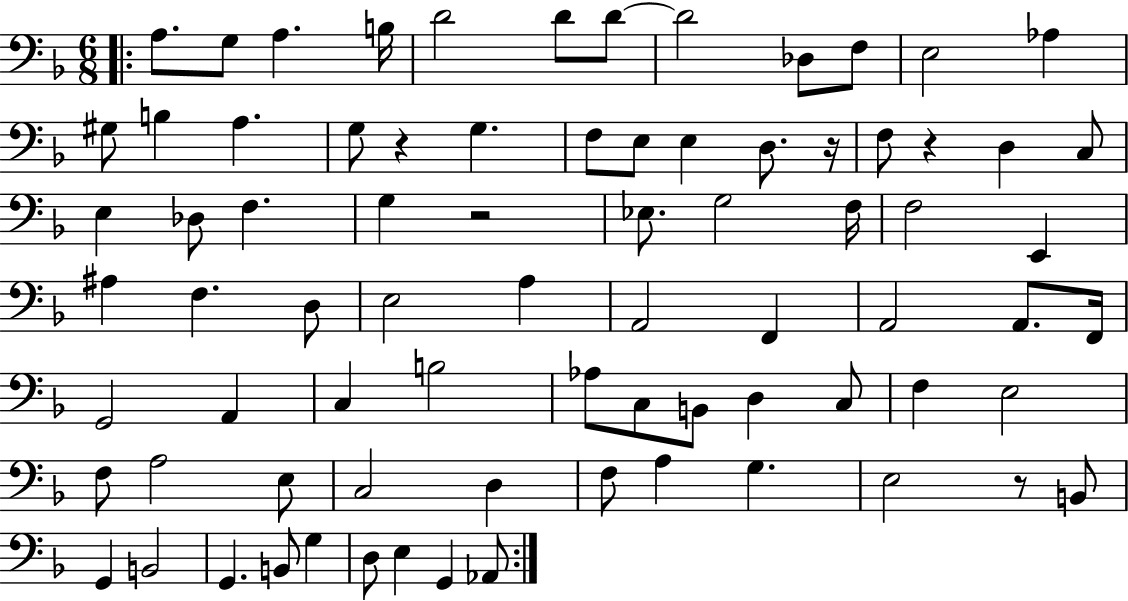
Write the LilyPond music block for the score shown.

{
  \clef bass
  \numericTimeSignature
  \time 6/8
  \key f \major
  \repeat volta 2 { \bar ".|:" a8. g8 a4. b16 | d'2 d'8 d'8~ | d'2 des8 f8 | e2 aes4 | \break gis8 b4 a4. | g8 r4 g4. | f8 e8 e4 d8. r16 | f8 r4 d4 c8 | \break e4 des8 f4. | g4 r2 | ees8. g2 f16 | f2 e,4 | \break ais4 f4. d8 | e2 a4 | a,2 f,4 | a,2 a,8. f,16 | \break g,2 a,4 | c4 b2 | aes8 c8 b,8 d4 c8 | f4 e2 | \break f8 a2 e8 | c2 d4 | f8 a4 g4. | e2 r8 b,8 | \break g,4 b,2 | g,4. b,8 g4 | d8 e4 g,4 aes,8 | }
}